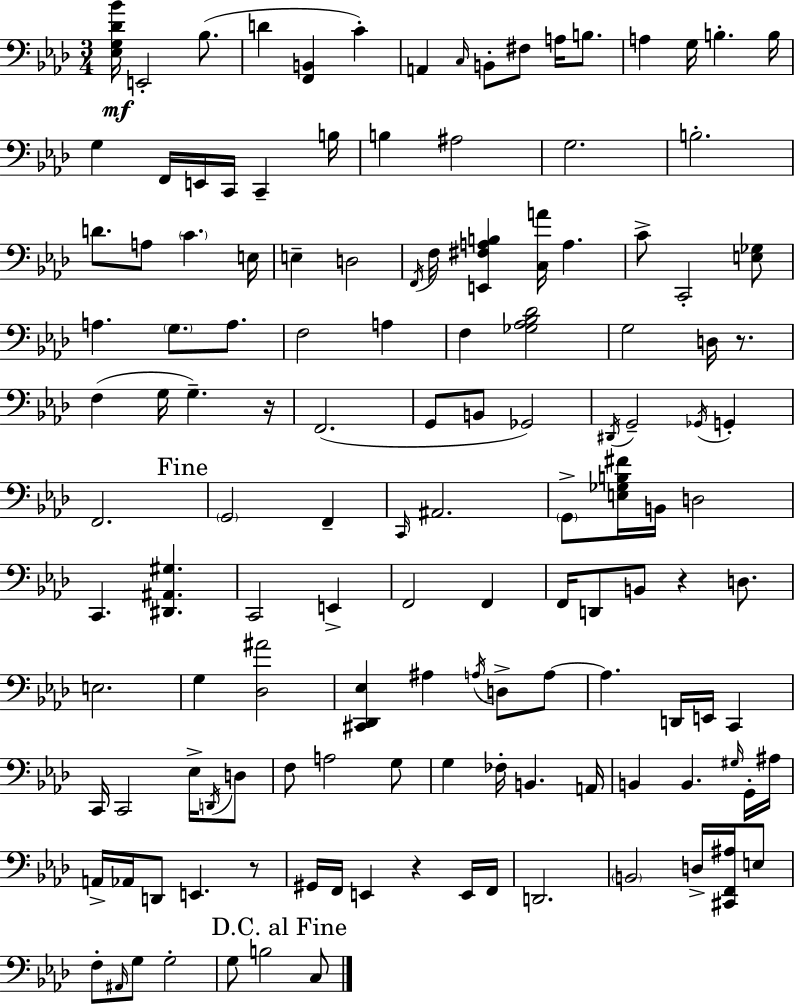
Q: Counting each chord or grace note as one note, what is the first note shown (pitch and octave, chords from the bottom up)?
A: [Eb3,G3,Db4,Bb4]